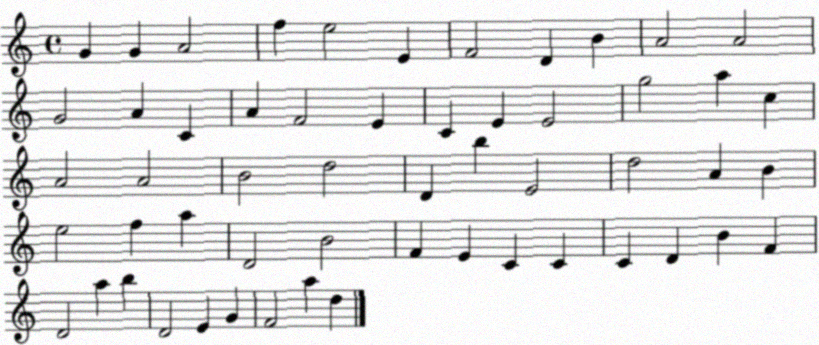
X:1
T:
M:C
L:1/8
K:C
G2 G2 A4 | f2 e4 E2 | F4 D2 B2 | A4 A4 |
G4 A2 C2 | A2 F4 E2 | C2 E2 E4 | g4 a2 c2 |
A4 A4 | B4 d4 | D2 b2 E4 | d4 A2 B2 |
e4 f2 a2 | D4 B4 | F2 E2 C2 C2 | C2 D2 B2 F2 |
D4 a2 b2 | D4 E2 G2 | F4 a2 d2 |]